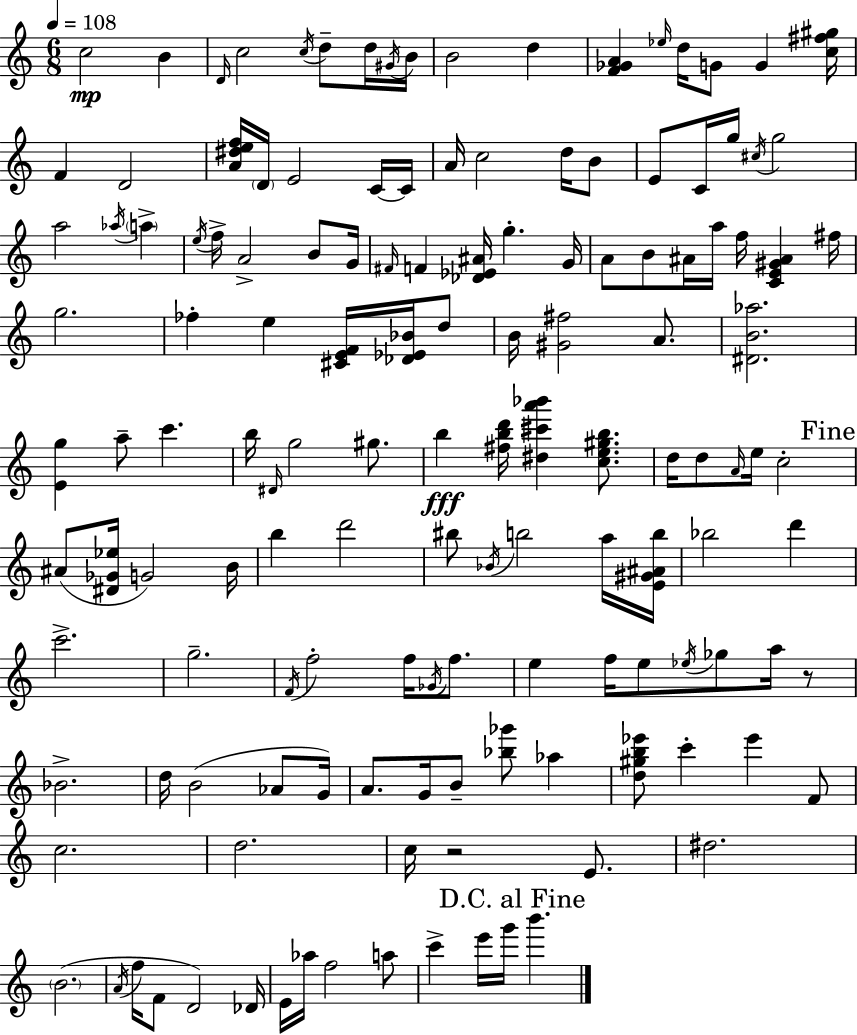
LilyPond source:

{
  \clef treble
  \numericTimeSignature
  \time 6/8
  \key a \minor
  \tempo 4 = 108
  c''2\mp b'4 | \grace { d'16 } c''2 \acciaccatura { c''16 } d''8-- d''16 \acciaccatura { gis'16 } b'16 | b'2 d''4 | <f' ges' a'>4 \grace { ees''16 } d''16 g'8 g'4 <c'' fis'' gis''>16 | \break f'4 d'2 | <a' dis'' e'' f''>16 \parenthesize d'16 e'2 c'16~ c'16 | a'16 c''2 d''16 b'8 | e'8 c'16 g''16 \acciaccatura { cis''16 } g''2 | \break a''2 \acciaccatura { aes''16 } \parenthesize a''4-> | \acciaccatura { e''16 } f''16-> a'2-> b'8 g'16 | \grace { fis'16 } f'4 <des' ees' ais'>16 g''4.-. g'16 | a'8 b'8 ais'16 a''16 f''16 <c' e' gis' ais'>4 fis''16 | \break g''2. | fes''4-. e''4 <cis' e' f'>16 <des' ees' bes'>16 d''8 | b'16 <gis' fis''>2 a'8. | <dis' b' aes''>2. | \break <e' g''>4 a''8-- c'''4. | b''16 \grace { dis'16 } g''2 gis''8. | b''4\fff <fis'' b'' d'''>16 <dis'' cis''' a''' bes'''>4 <c'' e'' gis'' b''>8. | d''16 d''8 \grace { a'16 } e''16 c''2-. | \break \once \override Score.RehearsalMark.break-visibility = #begin-of-line-invisible \once \override Score.RehearsalMark.self-alignment-X = #RIGHT \mark "Fine" ais'8( <dis' ges' ees''>16 g'2) b'16 | b''4 d'''2 | bis''8 \acciaccatura { bes'16 } b''2 a''16 <e' gis' ais' b''>16 | bes''2 d'''4 | \break c'''2.-> | g''2.-- | \acciaccatura { f'16 } f''2-. f''16 \acciaccatura { ges'16 } f''8. | e''4 f''16 e''8 \acciaccatura { ees''16 } ges''8 a''16 r8 | \break bes'2.-> | d''16 b'2( aes'8 g'16) | a'8. g'16 b'8-- <bes'' ges'''>8 aes''4 | <d'' gis'' b'' ees'''>8 c'''4-. ees'''4 f'8 | \break c''2. | d''2. | c''16 r2 e'8. | dis''2. | \break \parenthesize b'2.( | \acciaccatura { a'16 } f''16 f'8 d'2) des'16 | e'16 aes''16 f''2 a''8 | c'''4-> e'''16 g'''16 b'''4. | \break \once \override Score.RehearsalMark.break-visibility = #begin-of-line-invisible \once \override Score.RehearsalMark.self-alignment-X = #RIGHT \mark "D.C. al Fine" \bar "|."
}